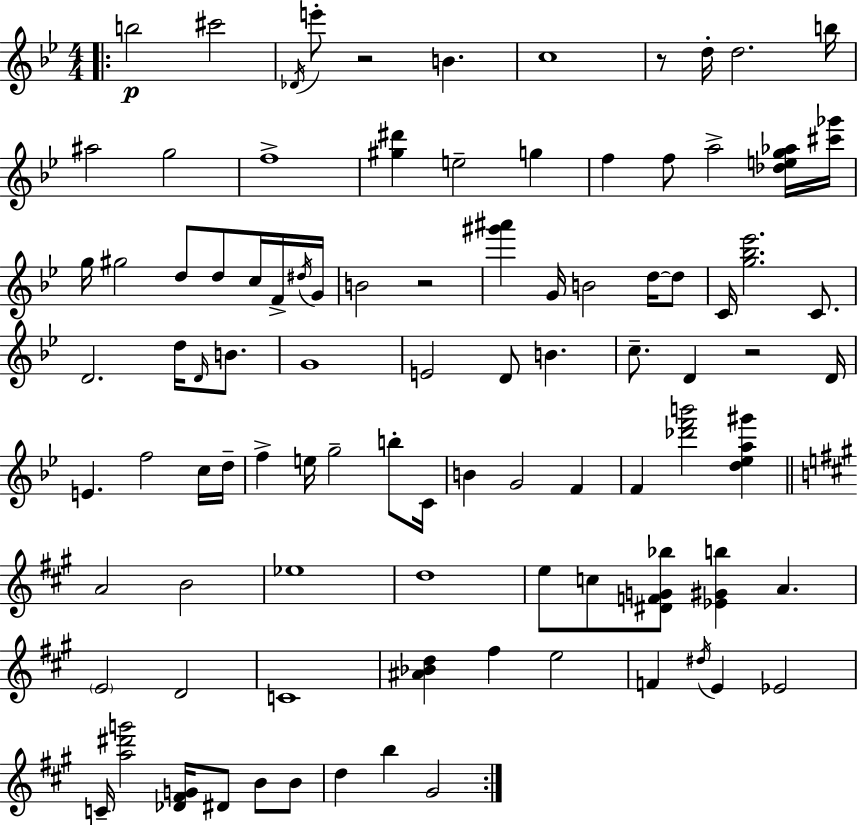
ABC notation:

X:1
T:
M:4/4
L:1/8
K:Gm
|: !p!=b4 ^c'4 | {/_D/2} .=e' z4 =B3 | c8 | z .d/2 d6 =b/2 |
^a4 g4 | !accent!f8 | [^g^d']2 !tenuto!=e4 =g2 | f2 f !accent!a4 [_d=eg_a]/2 [^c'_g']/2 |
g/2 ^g4 d d c/2 !accent!F/2 {/^d/2} =G/2 | =B4 z4 | [^g'^a']2 =G/2 =B4 d/2- d | C/2 [gbe']6 C3/2 |
D6 d/2 {D/2} =B3/2 | G8 | =E4 D =B3 | !tenuto!c3/2 D2 z4 D/2 |
=E3 f4 c/2 !tenuto!d/2 | !accent!f2 =e/2 !tenuto!g4 .=b C/2 | =B2 G4 F2 | F2 [_d'f'=b']4 [=dea^g']2 ||
K:A
A4 B4 | _e8 | d8 | e =c [^D=F=G_b] [_E^G=b]2 A3 |
E4 D4 | =C8 | [^A_Bd]2 f2 e4 | =F2 {/^d/2} E2 _E4 |
!tenuto!=C/2 [a^d'=g']4 [_DF=G]/2 ^D B B | d2 b2 G4 :|